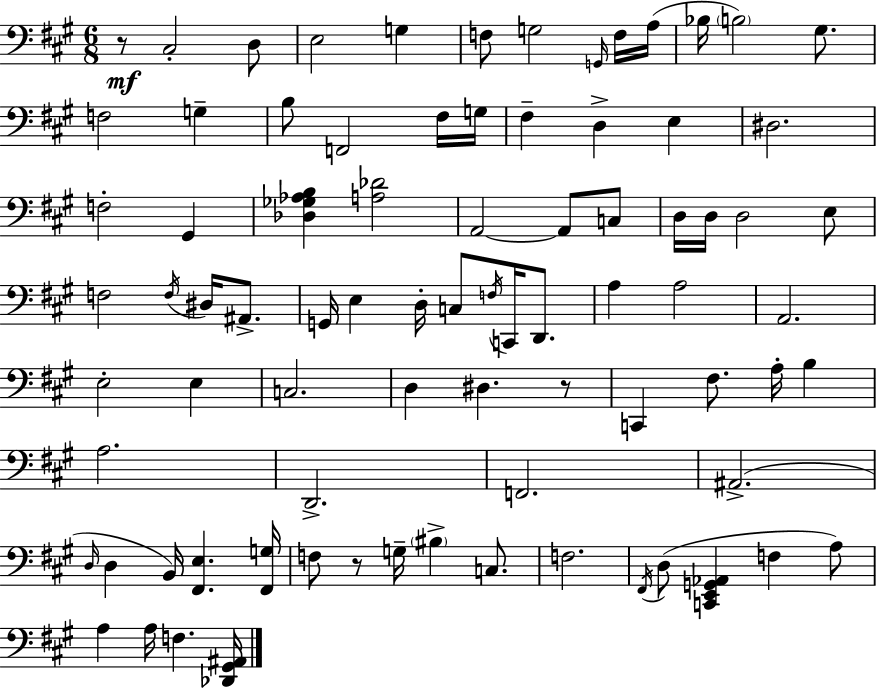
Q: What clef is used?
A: bass